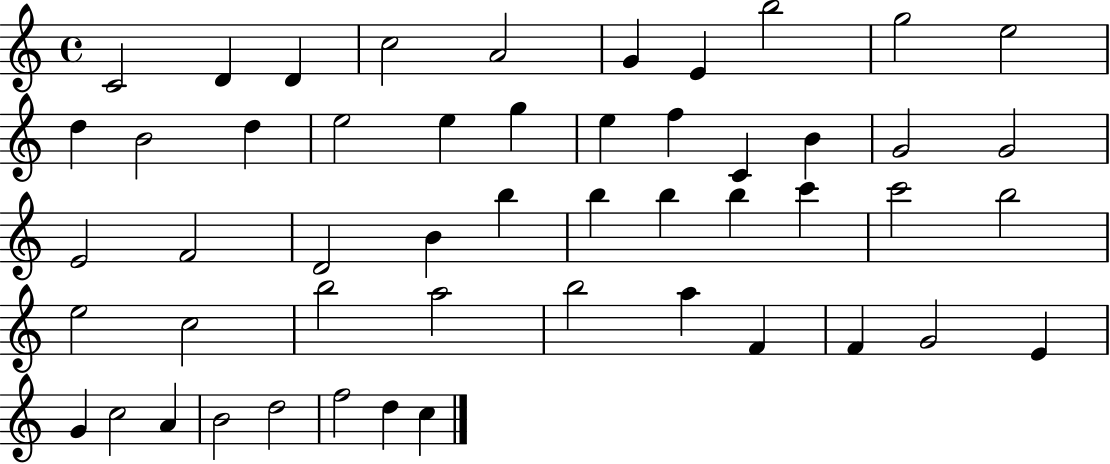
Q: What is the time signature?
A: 4/4